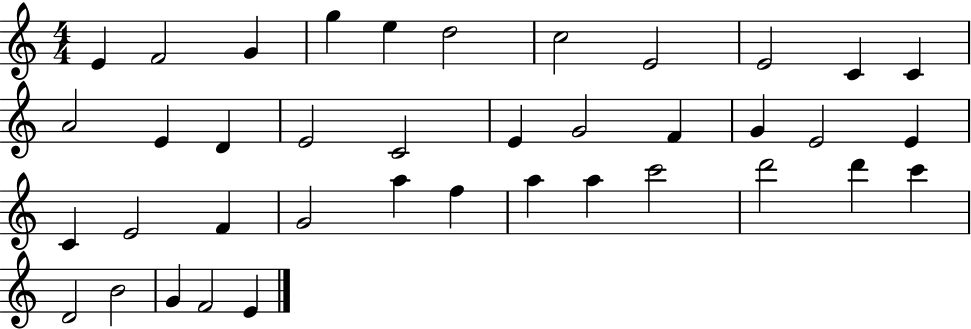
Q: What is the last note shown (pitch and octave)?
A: E4